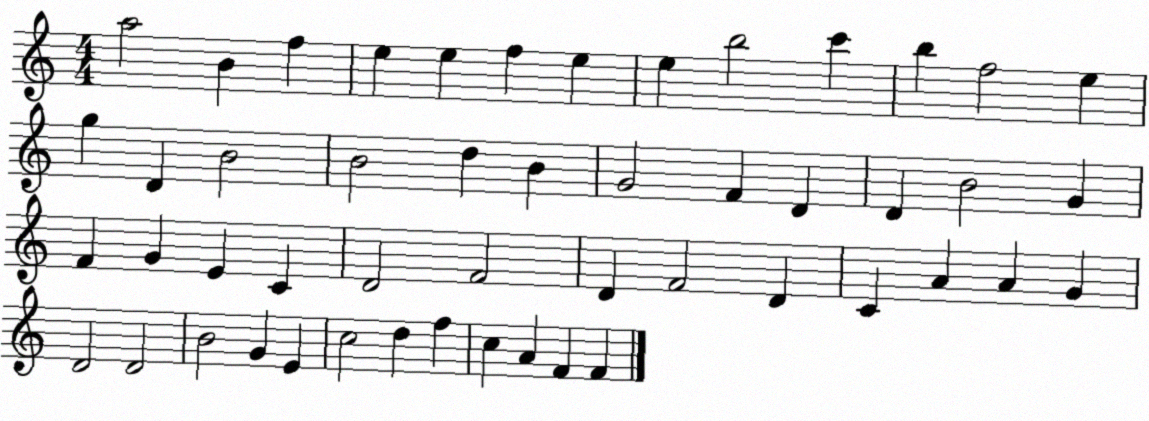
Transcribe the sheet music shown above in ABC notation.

X:1
T:
M:4/4
L:1/8
K:C
a4 B2 f2 | e2 e2 f2 e2 | e2 b4 c'2 | b2 f4 e2 |
g2 D2 B4 | B4 d2 B2 | G4 F2 D2 | D2 B4 G2 |
F2 G2 E2 C2 | D4 F4 | D2 F4 D2 | C2 A2 A2 G2 |
D4 D4 | B4 G2 E2 | c4 d2 f2 | c2 A2 F2 F2 |]